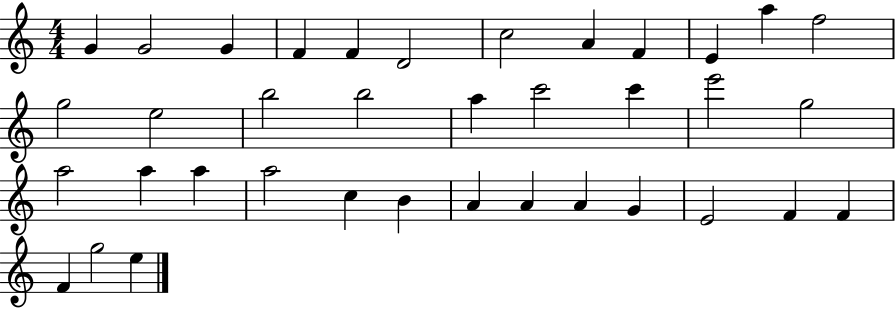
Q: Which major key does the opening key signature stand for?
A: C major